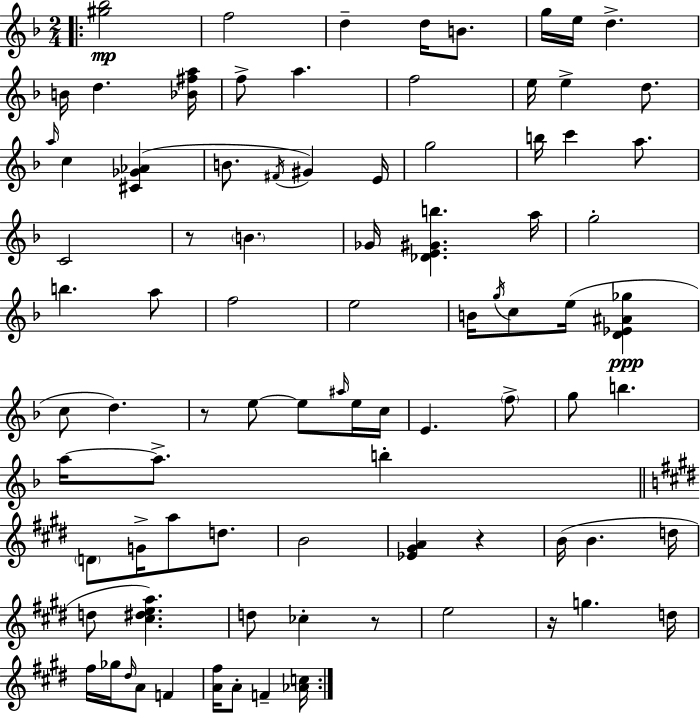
[G#5,Bb5]/h F5/h D5/q D5/s B4/e. G5/s E5/s D5/q. B4/s D5/q. [Bb4,F#5,A5]/s F5/e A5/q. F5/h E5/s E5/q D5/e. {A5/s} C5/q [C#4,Gb4,Ab4]/q B4/e. {F#4/s} G#4/q E4/s G5/h B5/s C6/q A5/e. C4/h R/e B4/q. Gb4/s [Db4,E4,G#4,B5]/q. A5/s G5/h B5/q. A5/e F5/h E5/h B4/s {G5/s} C5/e E5/s [D4,Eb4,A#4,Gb5]/q C5/e D5/q. R/e E5/e E5/e {A#5/s} E5/s C5/s E4/q. F5/e G5/e B5/q. A5/s A5/e. B5/q D4/e G4/s A5/e D5/e. B4/h [Eb4,G#4,A4]/q R/q B4/s B4/q. D5/s D5/e [C#5,D#5,E5,A5]/q. D5/e Cb5/q R/e E5/h R/s G5/q. D5/s F#5/s Gb5/s {D#5/s} A4/e F4/q [A4,F#5]/s A4/e F4/q [Ab4,C5]/s